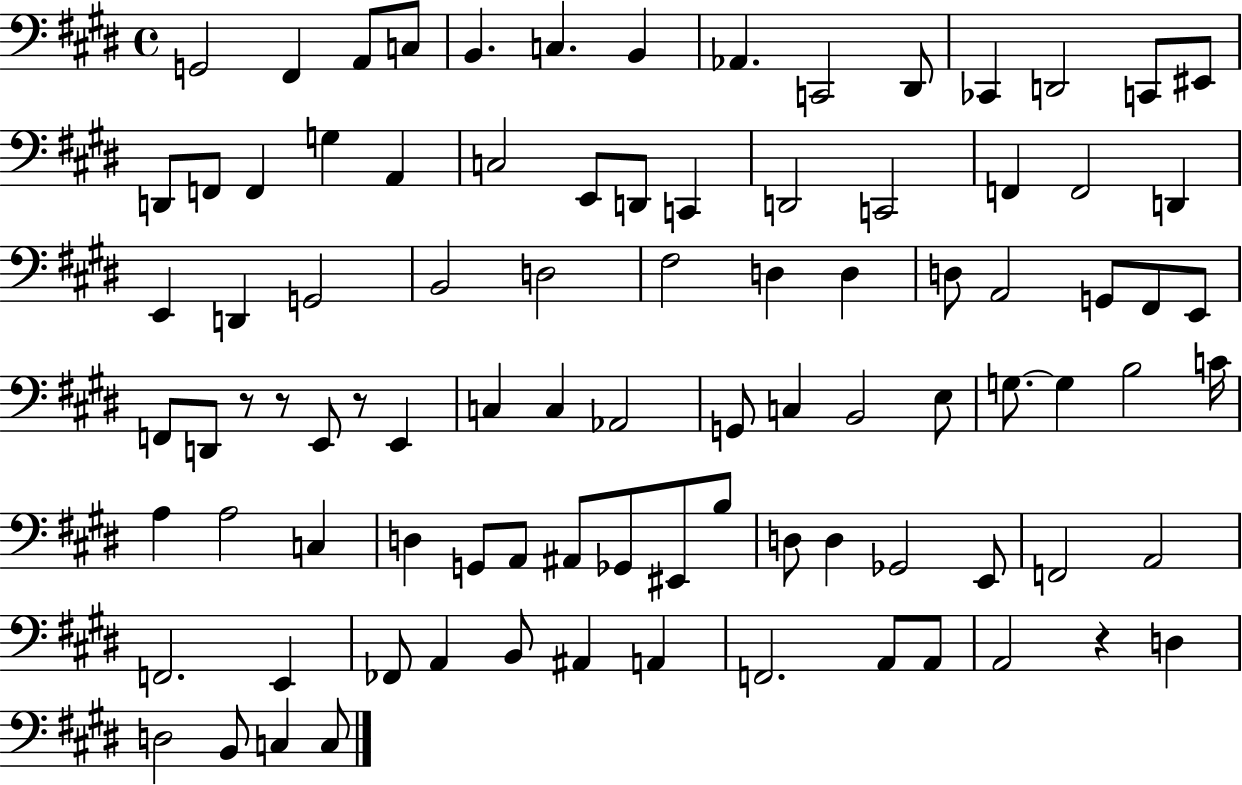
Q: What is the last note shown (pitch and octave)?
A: C3